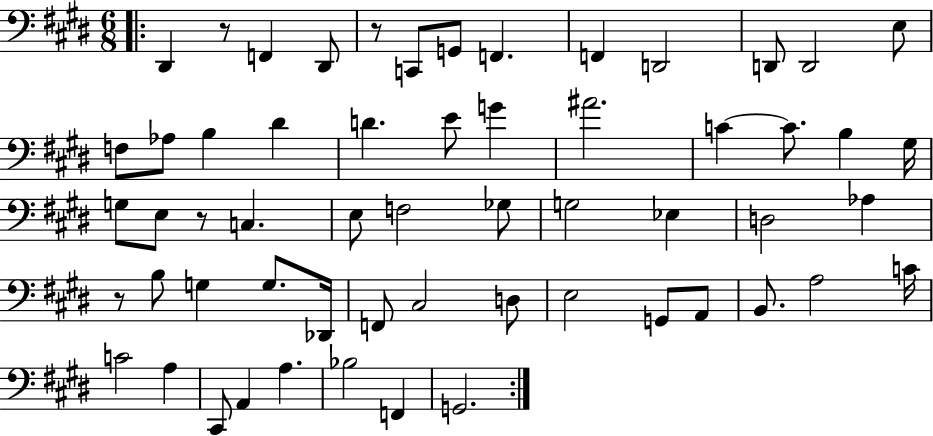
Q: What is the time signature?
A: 6/8